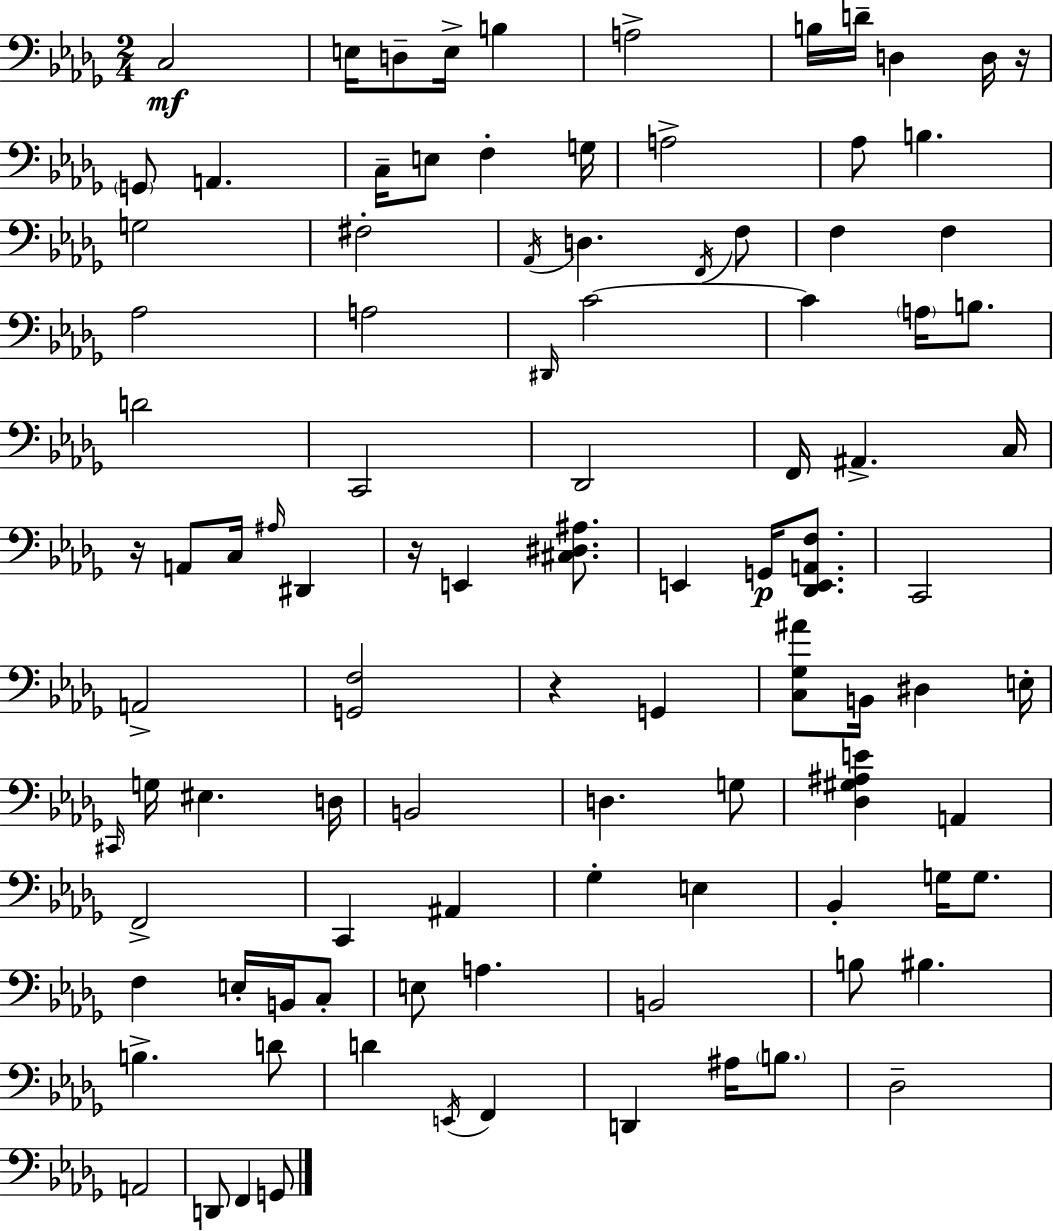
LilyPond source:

{
  \clef bass
  \numericTimeSignature
  \time 2/4
  \key bes \minor
  c2\mf | e16 d8-- e16-> b4 | a2-> | b16 d'16-- d4 d16 r16 | \break \parenthesize g,8 a,4. | c16-- e8 f4-. g16 | a2-> | aes8 b4. | \break g2 | fis2-. | \acciaccatura { aes,16 } d4. \acciaccatura { f,16 } f8 | f4 f4 | \break aes2 | a2 | \grace { dis,16 } c'2~ | c'4 \parenthesize a16 b8. | \break d'2 | c,2 | des,2 | f,16 ais,4.-> c16 | \break r16 a,8 c16 \grace { ais16 } dis,4 | r16 e,4 <cis dis ais>8. | e,4 g,16\p <des, e, a, f>8. | c,2 | \break a,2-> | <g, f>2 | r4 g,4 | <c ges ais'>8 b,16 dis4 e16-. | \break \grace { cis,16 } g16 eis4. d16 | b,2 | d4. g8 | <des gis ais e'>4 a,4 | \break f,2-> | c,4 ais,4 | ges4-. e4 | bes,4-. g16 g8. | \break f4 e16-. b,16 c8-. | e8 a4. | b,2 | b8 bis4. | \break b4.-> d'8 | d'4 \acciaccatura { e,16 } f,4 | d,4 ais16 \parenthesize b8. | des2-- | \break a,2 | d,8 f,4 g,8 | \bar "|."
}